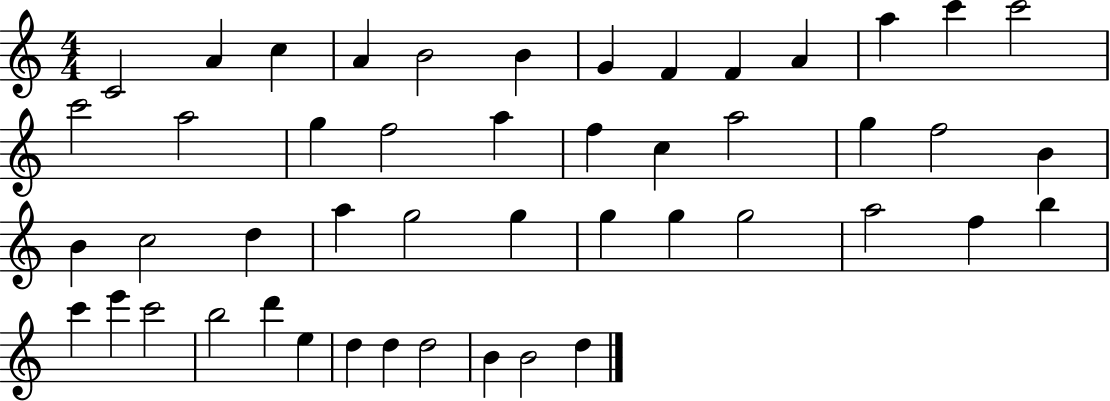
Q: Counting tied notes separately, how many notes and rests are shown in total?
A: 48